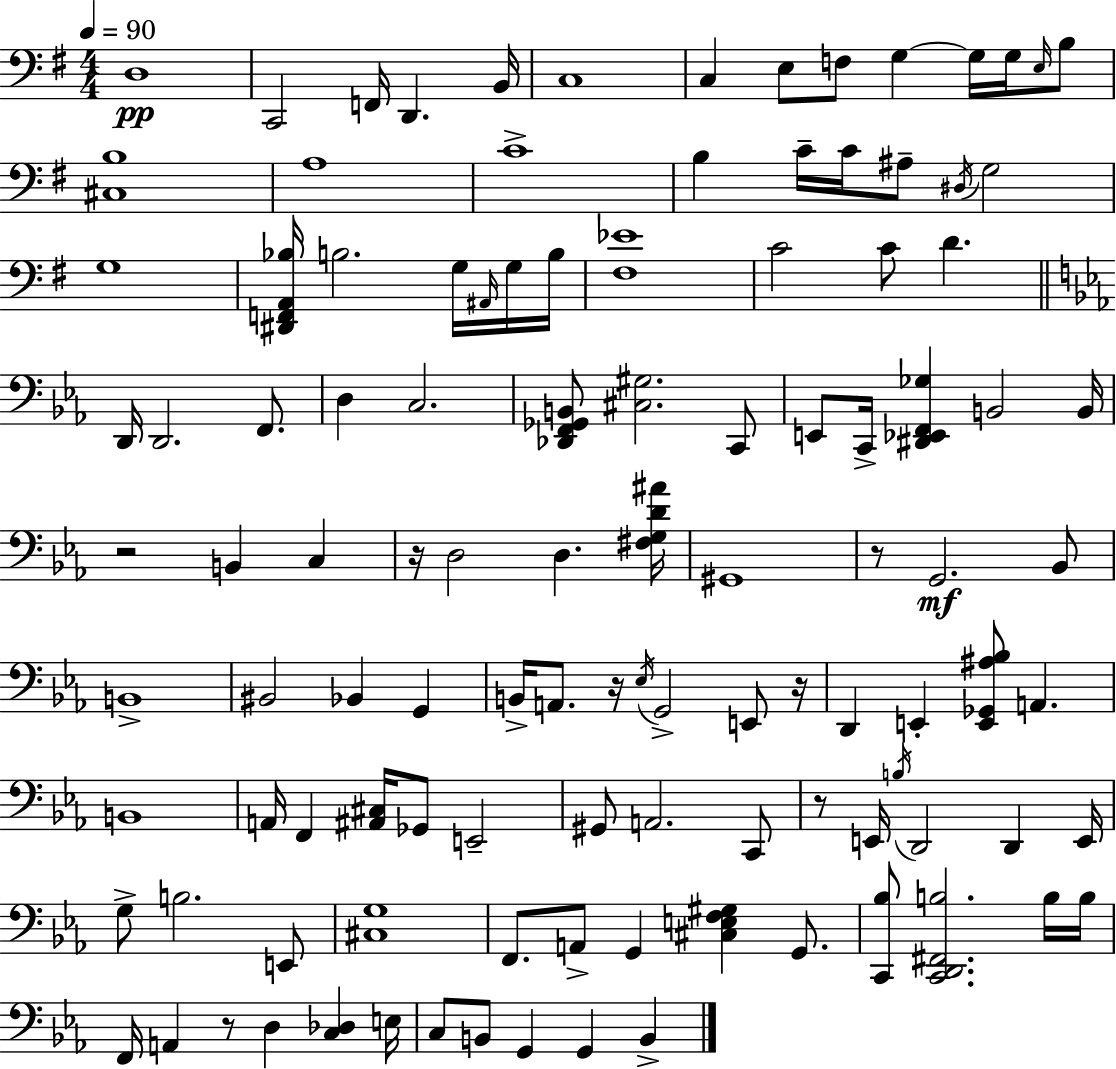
D3/w C2/h F2/s D2/q. B2/s C3/w C3/q E3/e F3/e G3/q G3/s G3/s {E3/s} B3/e [C#3,B3]/w A3/w C4/w B3/q C4/s C4/s A#3/e {D#3/s} G3/h G3/w [D#2,F2,A2,Bb3]/s B3/h. G3/s {A#2/s} G3/s B3/s [F#3,Eb4]/w C4/h C4/e D4/q. D2/s D2/h. F2/e. D3/q C3/h. [Db2,F2,Gb2,B2]/e [C#3,G#3]/h. C2/e E2/e C2/s [D#2,Eb2,F2,Gb3]/q B2/h B2/s R/h B2/q C3/q R/s D3/h D3/q. [F#3,G3,D4,A#4]/s G#2/w R/e G2/h. Bb2/e B2/w B#2/h Bb2/q G2/q B2/s A2/e. R/s {Eb3/s} G2/h E2/e R/s D2/q E2/q [E2,Gb2,A#3,Bb3]/e A2/q. B2/w A2/s F2/q [A#2,C#3]/s Gb2/e E2/h G#2/e A2/h. C2/e R/e E2/s {B3/s} D2/h D2/q E2/s G3/e B3/h. E2/e [C#3,G3]/w F2/e. A2/e G2/q [C#3,E3,F3,G#3]/q G2/e. [C2,Bb3]/e [C2,D2,F#2,B3]/h. B3/s B3/s F2/s A2/q R/e D3/q [C3,Db3]/q E3/s C3/e B2/e G2/q G2/q B2/q